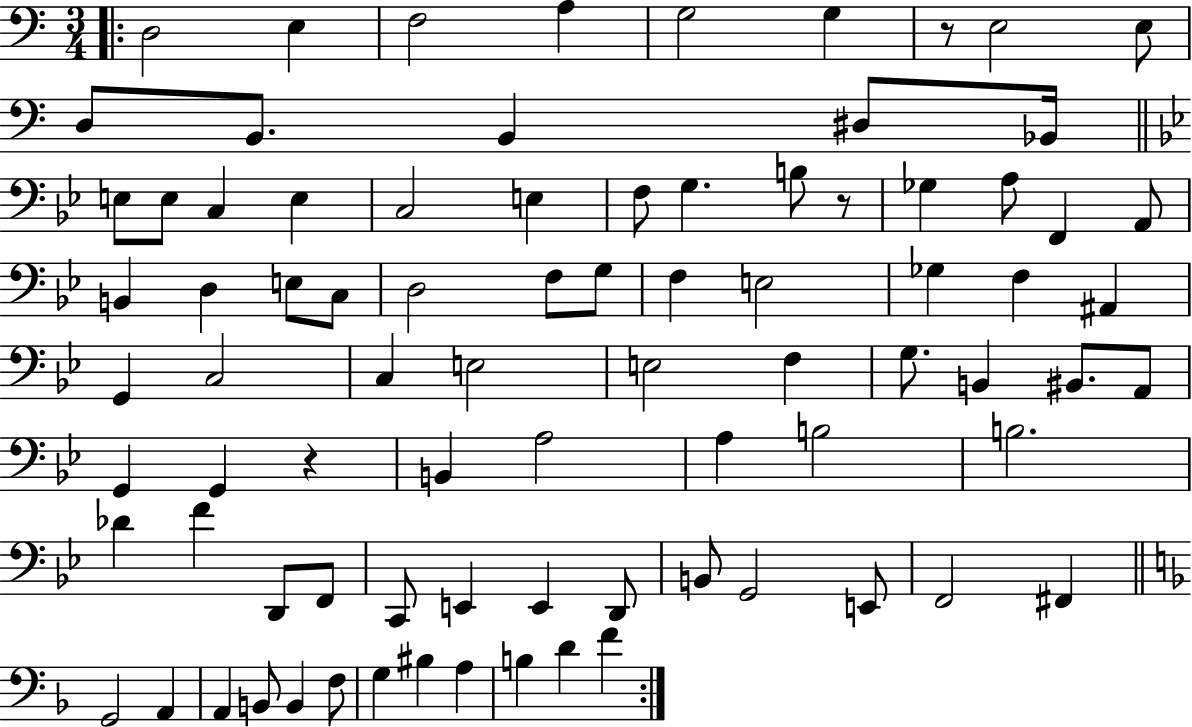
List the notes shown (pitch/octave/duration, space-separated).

D3/h E3/q F3/h A3/q G3/h G3/q R/e E3/h E3/e D3/e B2/e. B2/q D#3/e Bb2/s E3/e E3/e C3/q E3/q C3/h E3/q F3/e G3/q. B3/e R/e Gb3/q A3/e F2/q A2/e B2/q D3/q E3/e C3/e D3/h F3/e G3/e F3/q E3/h Gb3/q F3/q A#2/q G2/q C3/h C3/q E3/h E3/h F3/q G3/e. B2/q B#2/e. A2/e G2/q G2/q R/q B2/q A3/h A3/q B3/h B3/h. Db4/q F4/q D2/e F2/e C2/e E2/q E2/q D2/e B2/e G2/h E2/e F2/h F#2/q G2/h A2/q A2/q B2/e B2/q F3/e G3/q B#3/q A3/q B3/q D4/q F4/q